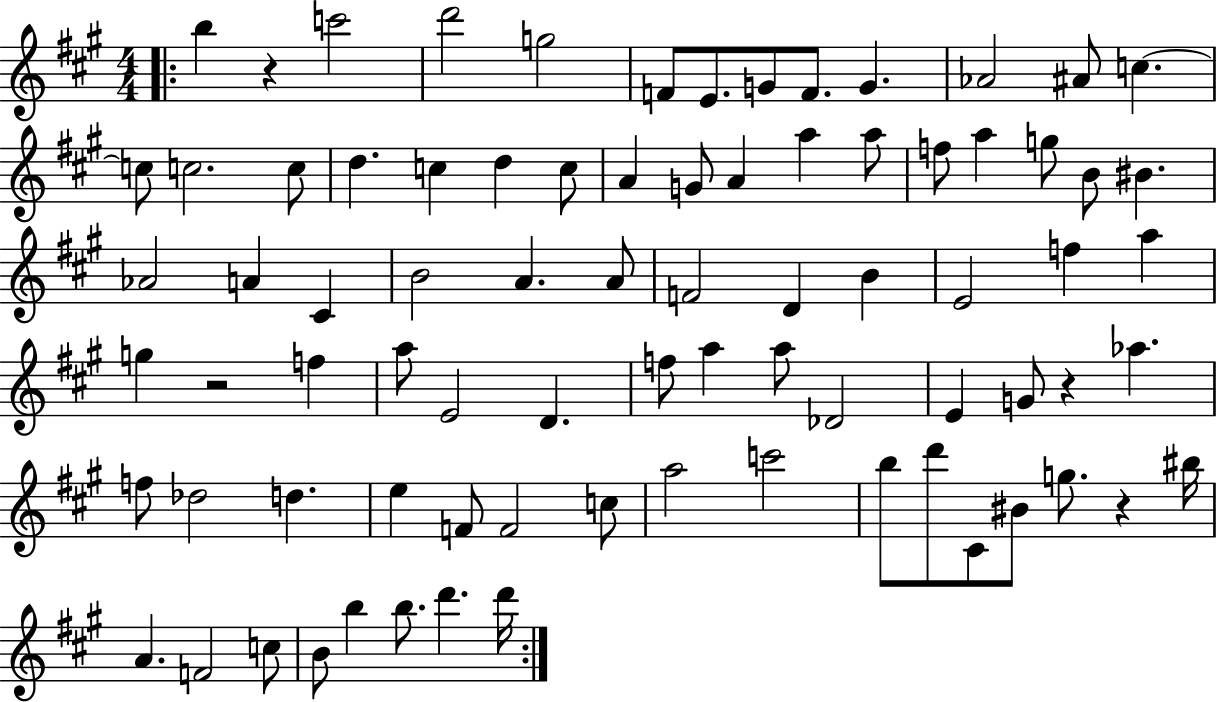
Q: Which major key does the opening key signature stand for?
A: A major